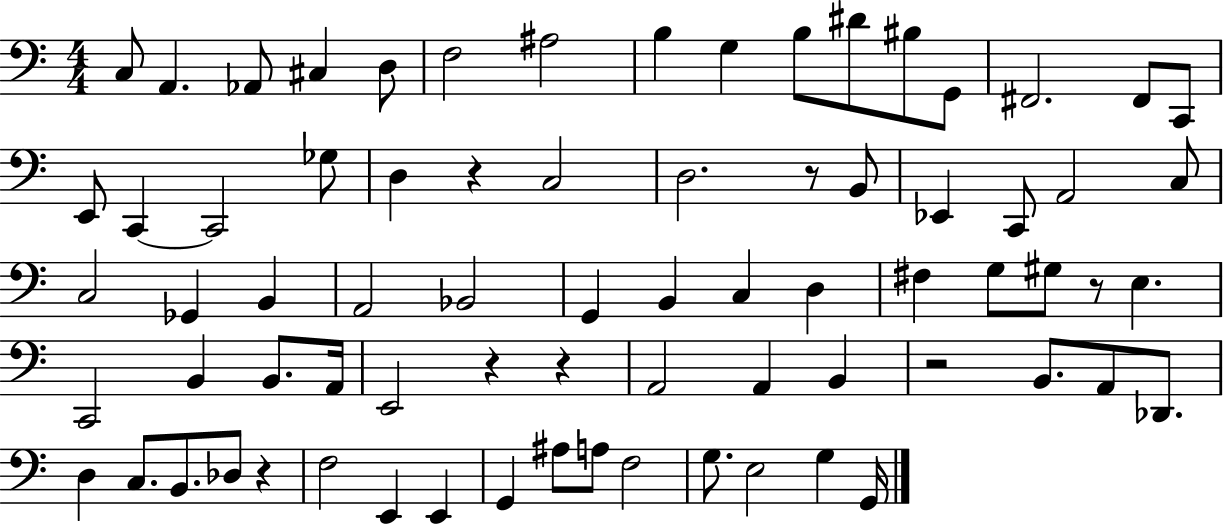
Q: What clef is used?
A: bass